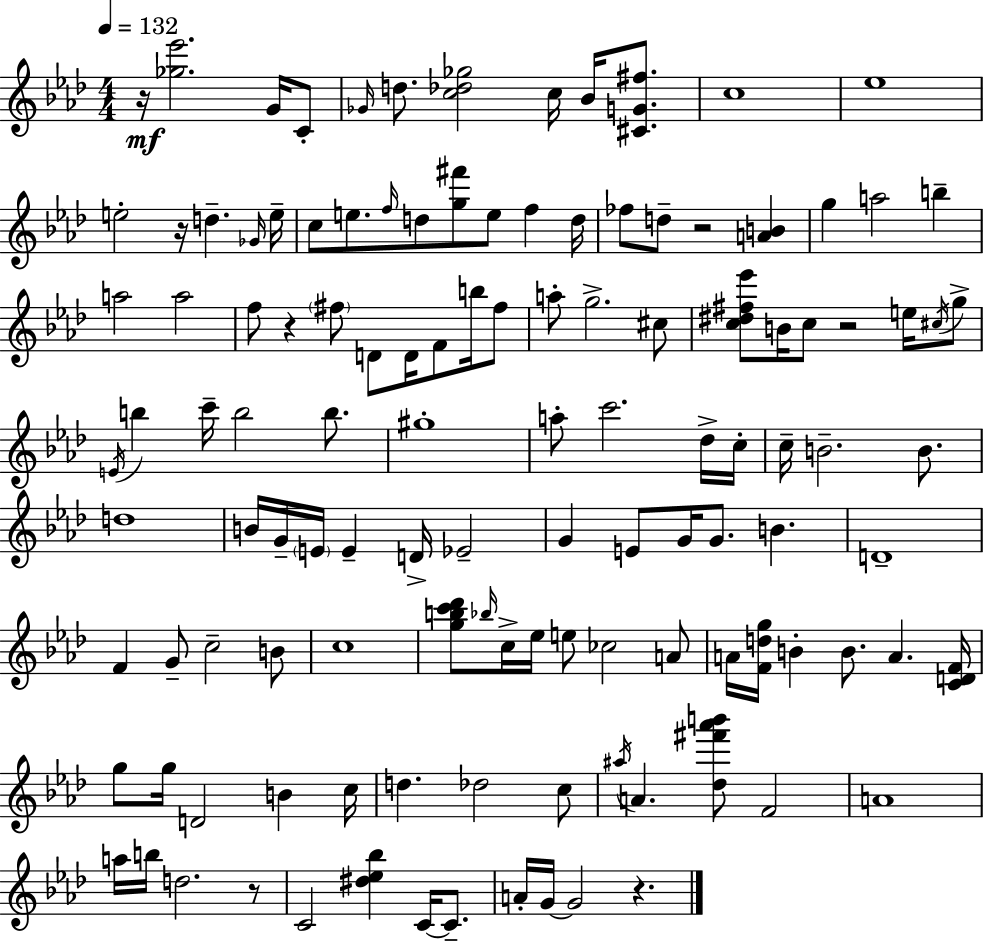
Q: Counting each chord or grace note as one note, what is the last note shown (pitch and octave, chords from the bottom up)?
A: G4